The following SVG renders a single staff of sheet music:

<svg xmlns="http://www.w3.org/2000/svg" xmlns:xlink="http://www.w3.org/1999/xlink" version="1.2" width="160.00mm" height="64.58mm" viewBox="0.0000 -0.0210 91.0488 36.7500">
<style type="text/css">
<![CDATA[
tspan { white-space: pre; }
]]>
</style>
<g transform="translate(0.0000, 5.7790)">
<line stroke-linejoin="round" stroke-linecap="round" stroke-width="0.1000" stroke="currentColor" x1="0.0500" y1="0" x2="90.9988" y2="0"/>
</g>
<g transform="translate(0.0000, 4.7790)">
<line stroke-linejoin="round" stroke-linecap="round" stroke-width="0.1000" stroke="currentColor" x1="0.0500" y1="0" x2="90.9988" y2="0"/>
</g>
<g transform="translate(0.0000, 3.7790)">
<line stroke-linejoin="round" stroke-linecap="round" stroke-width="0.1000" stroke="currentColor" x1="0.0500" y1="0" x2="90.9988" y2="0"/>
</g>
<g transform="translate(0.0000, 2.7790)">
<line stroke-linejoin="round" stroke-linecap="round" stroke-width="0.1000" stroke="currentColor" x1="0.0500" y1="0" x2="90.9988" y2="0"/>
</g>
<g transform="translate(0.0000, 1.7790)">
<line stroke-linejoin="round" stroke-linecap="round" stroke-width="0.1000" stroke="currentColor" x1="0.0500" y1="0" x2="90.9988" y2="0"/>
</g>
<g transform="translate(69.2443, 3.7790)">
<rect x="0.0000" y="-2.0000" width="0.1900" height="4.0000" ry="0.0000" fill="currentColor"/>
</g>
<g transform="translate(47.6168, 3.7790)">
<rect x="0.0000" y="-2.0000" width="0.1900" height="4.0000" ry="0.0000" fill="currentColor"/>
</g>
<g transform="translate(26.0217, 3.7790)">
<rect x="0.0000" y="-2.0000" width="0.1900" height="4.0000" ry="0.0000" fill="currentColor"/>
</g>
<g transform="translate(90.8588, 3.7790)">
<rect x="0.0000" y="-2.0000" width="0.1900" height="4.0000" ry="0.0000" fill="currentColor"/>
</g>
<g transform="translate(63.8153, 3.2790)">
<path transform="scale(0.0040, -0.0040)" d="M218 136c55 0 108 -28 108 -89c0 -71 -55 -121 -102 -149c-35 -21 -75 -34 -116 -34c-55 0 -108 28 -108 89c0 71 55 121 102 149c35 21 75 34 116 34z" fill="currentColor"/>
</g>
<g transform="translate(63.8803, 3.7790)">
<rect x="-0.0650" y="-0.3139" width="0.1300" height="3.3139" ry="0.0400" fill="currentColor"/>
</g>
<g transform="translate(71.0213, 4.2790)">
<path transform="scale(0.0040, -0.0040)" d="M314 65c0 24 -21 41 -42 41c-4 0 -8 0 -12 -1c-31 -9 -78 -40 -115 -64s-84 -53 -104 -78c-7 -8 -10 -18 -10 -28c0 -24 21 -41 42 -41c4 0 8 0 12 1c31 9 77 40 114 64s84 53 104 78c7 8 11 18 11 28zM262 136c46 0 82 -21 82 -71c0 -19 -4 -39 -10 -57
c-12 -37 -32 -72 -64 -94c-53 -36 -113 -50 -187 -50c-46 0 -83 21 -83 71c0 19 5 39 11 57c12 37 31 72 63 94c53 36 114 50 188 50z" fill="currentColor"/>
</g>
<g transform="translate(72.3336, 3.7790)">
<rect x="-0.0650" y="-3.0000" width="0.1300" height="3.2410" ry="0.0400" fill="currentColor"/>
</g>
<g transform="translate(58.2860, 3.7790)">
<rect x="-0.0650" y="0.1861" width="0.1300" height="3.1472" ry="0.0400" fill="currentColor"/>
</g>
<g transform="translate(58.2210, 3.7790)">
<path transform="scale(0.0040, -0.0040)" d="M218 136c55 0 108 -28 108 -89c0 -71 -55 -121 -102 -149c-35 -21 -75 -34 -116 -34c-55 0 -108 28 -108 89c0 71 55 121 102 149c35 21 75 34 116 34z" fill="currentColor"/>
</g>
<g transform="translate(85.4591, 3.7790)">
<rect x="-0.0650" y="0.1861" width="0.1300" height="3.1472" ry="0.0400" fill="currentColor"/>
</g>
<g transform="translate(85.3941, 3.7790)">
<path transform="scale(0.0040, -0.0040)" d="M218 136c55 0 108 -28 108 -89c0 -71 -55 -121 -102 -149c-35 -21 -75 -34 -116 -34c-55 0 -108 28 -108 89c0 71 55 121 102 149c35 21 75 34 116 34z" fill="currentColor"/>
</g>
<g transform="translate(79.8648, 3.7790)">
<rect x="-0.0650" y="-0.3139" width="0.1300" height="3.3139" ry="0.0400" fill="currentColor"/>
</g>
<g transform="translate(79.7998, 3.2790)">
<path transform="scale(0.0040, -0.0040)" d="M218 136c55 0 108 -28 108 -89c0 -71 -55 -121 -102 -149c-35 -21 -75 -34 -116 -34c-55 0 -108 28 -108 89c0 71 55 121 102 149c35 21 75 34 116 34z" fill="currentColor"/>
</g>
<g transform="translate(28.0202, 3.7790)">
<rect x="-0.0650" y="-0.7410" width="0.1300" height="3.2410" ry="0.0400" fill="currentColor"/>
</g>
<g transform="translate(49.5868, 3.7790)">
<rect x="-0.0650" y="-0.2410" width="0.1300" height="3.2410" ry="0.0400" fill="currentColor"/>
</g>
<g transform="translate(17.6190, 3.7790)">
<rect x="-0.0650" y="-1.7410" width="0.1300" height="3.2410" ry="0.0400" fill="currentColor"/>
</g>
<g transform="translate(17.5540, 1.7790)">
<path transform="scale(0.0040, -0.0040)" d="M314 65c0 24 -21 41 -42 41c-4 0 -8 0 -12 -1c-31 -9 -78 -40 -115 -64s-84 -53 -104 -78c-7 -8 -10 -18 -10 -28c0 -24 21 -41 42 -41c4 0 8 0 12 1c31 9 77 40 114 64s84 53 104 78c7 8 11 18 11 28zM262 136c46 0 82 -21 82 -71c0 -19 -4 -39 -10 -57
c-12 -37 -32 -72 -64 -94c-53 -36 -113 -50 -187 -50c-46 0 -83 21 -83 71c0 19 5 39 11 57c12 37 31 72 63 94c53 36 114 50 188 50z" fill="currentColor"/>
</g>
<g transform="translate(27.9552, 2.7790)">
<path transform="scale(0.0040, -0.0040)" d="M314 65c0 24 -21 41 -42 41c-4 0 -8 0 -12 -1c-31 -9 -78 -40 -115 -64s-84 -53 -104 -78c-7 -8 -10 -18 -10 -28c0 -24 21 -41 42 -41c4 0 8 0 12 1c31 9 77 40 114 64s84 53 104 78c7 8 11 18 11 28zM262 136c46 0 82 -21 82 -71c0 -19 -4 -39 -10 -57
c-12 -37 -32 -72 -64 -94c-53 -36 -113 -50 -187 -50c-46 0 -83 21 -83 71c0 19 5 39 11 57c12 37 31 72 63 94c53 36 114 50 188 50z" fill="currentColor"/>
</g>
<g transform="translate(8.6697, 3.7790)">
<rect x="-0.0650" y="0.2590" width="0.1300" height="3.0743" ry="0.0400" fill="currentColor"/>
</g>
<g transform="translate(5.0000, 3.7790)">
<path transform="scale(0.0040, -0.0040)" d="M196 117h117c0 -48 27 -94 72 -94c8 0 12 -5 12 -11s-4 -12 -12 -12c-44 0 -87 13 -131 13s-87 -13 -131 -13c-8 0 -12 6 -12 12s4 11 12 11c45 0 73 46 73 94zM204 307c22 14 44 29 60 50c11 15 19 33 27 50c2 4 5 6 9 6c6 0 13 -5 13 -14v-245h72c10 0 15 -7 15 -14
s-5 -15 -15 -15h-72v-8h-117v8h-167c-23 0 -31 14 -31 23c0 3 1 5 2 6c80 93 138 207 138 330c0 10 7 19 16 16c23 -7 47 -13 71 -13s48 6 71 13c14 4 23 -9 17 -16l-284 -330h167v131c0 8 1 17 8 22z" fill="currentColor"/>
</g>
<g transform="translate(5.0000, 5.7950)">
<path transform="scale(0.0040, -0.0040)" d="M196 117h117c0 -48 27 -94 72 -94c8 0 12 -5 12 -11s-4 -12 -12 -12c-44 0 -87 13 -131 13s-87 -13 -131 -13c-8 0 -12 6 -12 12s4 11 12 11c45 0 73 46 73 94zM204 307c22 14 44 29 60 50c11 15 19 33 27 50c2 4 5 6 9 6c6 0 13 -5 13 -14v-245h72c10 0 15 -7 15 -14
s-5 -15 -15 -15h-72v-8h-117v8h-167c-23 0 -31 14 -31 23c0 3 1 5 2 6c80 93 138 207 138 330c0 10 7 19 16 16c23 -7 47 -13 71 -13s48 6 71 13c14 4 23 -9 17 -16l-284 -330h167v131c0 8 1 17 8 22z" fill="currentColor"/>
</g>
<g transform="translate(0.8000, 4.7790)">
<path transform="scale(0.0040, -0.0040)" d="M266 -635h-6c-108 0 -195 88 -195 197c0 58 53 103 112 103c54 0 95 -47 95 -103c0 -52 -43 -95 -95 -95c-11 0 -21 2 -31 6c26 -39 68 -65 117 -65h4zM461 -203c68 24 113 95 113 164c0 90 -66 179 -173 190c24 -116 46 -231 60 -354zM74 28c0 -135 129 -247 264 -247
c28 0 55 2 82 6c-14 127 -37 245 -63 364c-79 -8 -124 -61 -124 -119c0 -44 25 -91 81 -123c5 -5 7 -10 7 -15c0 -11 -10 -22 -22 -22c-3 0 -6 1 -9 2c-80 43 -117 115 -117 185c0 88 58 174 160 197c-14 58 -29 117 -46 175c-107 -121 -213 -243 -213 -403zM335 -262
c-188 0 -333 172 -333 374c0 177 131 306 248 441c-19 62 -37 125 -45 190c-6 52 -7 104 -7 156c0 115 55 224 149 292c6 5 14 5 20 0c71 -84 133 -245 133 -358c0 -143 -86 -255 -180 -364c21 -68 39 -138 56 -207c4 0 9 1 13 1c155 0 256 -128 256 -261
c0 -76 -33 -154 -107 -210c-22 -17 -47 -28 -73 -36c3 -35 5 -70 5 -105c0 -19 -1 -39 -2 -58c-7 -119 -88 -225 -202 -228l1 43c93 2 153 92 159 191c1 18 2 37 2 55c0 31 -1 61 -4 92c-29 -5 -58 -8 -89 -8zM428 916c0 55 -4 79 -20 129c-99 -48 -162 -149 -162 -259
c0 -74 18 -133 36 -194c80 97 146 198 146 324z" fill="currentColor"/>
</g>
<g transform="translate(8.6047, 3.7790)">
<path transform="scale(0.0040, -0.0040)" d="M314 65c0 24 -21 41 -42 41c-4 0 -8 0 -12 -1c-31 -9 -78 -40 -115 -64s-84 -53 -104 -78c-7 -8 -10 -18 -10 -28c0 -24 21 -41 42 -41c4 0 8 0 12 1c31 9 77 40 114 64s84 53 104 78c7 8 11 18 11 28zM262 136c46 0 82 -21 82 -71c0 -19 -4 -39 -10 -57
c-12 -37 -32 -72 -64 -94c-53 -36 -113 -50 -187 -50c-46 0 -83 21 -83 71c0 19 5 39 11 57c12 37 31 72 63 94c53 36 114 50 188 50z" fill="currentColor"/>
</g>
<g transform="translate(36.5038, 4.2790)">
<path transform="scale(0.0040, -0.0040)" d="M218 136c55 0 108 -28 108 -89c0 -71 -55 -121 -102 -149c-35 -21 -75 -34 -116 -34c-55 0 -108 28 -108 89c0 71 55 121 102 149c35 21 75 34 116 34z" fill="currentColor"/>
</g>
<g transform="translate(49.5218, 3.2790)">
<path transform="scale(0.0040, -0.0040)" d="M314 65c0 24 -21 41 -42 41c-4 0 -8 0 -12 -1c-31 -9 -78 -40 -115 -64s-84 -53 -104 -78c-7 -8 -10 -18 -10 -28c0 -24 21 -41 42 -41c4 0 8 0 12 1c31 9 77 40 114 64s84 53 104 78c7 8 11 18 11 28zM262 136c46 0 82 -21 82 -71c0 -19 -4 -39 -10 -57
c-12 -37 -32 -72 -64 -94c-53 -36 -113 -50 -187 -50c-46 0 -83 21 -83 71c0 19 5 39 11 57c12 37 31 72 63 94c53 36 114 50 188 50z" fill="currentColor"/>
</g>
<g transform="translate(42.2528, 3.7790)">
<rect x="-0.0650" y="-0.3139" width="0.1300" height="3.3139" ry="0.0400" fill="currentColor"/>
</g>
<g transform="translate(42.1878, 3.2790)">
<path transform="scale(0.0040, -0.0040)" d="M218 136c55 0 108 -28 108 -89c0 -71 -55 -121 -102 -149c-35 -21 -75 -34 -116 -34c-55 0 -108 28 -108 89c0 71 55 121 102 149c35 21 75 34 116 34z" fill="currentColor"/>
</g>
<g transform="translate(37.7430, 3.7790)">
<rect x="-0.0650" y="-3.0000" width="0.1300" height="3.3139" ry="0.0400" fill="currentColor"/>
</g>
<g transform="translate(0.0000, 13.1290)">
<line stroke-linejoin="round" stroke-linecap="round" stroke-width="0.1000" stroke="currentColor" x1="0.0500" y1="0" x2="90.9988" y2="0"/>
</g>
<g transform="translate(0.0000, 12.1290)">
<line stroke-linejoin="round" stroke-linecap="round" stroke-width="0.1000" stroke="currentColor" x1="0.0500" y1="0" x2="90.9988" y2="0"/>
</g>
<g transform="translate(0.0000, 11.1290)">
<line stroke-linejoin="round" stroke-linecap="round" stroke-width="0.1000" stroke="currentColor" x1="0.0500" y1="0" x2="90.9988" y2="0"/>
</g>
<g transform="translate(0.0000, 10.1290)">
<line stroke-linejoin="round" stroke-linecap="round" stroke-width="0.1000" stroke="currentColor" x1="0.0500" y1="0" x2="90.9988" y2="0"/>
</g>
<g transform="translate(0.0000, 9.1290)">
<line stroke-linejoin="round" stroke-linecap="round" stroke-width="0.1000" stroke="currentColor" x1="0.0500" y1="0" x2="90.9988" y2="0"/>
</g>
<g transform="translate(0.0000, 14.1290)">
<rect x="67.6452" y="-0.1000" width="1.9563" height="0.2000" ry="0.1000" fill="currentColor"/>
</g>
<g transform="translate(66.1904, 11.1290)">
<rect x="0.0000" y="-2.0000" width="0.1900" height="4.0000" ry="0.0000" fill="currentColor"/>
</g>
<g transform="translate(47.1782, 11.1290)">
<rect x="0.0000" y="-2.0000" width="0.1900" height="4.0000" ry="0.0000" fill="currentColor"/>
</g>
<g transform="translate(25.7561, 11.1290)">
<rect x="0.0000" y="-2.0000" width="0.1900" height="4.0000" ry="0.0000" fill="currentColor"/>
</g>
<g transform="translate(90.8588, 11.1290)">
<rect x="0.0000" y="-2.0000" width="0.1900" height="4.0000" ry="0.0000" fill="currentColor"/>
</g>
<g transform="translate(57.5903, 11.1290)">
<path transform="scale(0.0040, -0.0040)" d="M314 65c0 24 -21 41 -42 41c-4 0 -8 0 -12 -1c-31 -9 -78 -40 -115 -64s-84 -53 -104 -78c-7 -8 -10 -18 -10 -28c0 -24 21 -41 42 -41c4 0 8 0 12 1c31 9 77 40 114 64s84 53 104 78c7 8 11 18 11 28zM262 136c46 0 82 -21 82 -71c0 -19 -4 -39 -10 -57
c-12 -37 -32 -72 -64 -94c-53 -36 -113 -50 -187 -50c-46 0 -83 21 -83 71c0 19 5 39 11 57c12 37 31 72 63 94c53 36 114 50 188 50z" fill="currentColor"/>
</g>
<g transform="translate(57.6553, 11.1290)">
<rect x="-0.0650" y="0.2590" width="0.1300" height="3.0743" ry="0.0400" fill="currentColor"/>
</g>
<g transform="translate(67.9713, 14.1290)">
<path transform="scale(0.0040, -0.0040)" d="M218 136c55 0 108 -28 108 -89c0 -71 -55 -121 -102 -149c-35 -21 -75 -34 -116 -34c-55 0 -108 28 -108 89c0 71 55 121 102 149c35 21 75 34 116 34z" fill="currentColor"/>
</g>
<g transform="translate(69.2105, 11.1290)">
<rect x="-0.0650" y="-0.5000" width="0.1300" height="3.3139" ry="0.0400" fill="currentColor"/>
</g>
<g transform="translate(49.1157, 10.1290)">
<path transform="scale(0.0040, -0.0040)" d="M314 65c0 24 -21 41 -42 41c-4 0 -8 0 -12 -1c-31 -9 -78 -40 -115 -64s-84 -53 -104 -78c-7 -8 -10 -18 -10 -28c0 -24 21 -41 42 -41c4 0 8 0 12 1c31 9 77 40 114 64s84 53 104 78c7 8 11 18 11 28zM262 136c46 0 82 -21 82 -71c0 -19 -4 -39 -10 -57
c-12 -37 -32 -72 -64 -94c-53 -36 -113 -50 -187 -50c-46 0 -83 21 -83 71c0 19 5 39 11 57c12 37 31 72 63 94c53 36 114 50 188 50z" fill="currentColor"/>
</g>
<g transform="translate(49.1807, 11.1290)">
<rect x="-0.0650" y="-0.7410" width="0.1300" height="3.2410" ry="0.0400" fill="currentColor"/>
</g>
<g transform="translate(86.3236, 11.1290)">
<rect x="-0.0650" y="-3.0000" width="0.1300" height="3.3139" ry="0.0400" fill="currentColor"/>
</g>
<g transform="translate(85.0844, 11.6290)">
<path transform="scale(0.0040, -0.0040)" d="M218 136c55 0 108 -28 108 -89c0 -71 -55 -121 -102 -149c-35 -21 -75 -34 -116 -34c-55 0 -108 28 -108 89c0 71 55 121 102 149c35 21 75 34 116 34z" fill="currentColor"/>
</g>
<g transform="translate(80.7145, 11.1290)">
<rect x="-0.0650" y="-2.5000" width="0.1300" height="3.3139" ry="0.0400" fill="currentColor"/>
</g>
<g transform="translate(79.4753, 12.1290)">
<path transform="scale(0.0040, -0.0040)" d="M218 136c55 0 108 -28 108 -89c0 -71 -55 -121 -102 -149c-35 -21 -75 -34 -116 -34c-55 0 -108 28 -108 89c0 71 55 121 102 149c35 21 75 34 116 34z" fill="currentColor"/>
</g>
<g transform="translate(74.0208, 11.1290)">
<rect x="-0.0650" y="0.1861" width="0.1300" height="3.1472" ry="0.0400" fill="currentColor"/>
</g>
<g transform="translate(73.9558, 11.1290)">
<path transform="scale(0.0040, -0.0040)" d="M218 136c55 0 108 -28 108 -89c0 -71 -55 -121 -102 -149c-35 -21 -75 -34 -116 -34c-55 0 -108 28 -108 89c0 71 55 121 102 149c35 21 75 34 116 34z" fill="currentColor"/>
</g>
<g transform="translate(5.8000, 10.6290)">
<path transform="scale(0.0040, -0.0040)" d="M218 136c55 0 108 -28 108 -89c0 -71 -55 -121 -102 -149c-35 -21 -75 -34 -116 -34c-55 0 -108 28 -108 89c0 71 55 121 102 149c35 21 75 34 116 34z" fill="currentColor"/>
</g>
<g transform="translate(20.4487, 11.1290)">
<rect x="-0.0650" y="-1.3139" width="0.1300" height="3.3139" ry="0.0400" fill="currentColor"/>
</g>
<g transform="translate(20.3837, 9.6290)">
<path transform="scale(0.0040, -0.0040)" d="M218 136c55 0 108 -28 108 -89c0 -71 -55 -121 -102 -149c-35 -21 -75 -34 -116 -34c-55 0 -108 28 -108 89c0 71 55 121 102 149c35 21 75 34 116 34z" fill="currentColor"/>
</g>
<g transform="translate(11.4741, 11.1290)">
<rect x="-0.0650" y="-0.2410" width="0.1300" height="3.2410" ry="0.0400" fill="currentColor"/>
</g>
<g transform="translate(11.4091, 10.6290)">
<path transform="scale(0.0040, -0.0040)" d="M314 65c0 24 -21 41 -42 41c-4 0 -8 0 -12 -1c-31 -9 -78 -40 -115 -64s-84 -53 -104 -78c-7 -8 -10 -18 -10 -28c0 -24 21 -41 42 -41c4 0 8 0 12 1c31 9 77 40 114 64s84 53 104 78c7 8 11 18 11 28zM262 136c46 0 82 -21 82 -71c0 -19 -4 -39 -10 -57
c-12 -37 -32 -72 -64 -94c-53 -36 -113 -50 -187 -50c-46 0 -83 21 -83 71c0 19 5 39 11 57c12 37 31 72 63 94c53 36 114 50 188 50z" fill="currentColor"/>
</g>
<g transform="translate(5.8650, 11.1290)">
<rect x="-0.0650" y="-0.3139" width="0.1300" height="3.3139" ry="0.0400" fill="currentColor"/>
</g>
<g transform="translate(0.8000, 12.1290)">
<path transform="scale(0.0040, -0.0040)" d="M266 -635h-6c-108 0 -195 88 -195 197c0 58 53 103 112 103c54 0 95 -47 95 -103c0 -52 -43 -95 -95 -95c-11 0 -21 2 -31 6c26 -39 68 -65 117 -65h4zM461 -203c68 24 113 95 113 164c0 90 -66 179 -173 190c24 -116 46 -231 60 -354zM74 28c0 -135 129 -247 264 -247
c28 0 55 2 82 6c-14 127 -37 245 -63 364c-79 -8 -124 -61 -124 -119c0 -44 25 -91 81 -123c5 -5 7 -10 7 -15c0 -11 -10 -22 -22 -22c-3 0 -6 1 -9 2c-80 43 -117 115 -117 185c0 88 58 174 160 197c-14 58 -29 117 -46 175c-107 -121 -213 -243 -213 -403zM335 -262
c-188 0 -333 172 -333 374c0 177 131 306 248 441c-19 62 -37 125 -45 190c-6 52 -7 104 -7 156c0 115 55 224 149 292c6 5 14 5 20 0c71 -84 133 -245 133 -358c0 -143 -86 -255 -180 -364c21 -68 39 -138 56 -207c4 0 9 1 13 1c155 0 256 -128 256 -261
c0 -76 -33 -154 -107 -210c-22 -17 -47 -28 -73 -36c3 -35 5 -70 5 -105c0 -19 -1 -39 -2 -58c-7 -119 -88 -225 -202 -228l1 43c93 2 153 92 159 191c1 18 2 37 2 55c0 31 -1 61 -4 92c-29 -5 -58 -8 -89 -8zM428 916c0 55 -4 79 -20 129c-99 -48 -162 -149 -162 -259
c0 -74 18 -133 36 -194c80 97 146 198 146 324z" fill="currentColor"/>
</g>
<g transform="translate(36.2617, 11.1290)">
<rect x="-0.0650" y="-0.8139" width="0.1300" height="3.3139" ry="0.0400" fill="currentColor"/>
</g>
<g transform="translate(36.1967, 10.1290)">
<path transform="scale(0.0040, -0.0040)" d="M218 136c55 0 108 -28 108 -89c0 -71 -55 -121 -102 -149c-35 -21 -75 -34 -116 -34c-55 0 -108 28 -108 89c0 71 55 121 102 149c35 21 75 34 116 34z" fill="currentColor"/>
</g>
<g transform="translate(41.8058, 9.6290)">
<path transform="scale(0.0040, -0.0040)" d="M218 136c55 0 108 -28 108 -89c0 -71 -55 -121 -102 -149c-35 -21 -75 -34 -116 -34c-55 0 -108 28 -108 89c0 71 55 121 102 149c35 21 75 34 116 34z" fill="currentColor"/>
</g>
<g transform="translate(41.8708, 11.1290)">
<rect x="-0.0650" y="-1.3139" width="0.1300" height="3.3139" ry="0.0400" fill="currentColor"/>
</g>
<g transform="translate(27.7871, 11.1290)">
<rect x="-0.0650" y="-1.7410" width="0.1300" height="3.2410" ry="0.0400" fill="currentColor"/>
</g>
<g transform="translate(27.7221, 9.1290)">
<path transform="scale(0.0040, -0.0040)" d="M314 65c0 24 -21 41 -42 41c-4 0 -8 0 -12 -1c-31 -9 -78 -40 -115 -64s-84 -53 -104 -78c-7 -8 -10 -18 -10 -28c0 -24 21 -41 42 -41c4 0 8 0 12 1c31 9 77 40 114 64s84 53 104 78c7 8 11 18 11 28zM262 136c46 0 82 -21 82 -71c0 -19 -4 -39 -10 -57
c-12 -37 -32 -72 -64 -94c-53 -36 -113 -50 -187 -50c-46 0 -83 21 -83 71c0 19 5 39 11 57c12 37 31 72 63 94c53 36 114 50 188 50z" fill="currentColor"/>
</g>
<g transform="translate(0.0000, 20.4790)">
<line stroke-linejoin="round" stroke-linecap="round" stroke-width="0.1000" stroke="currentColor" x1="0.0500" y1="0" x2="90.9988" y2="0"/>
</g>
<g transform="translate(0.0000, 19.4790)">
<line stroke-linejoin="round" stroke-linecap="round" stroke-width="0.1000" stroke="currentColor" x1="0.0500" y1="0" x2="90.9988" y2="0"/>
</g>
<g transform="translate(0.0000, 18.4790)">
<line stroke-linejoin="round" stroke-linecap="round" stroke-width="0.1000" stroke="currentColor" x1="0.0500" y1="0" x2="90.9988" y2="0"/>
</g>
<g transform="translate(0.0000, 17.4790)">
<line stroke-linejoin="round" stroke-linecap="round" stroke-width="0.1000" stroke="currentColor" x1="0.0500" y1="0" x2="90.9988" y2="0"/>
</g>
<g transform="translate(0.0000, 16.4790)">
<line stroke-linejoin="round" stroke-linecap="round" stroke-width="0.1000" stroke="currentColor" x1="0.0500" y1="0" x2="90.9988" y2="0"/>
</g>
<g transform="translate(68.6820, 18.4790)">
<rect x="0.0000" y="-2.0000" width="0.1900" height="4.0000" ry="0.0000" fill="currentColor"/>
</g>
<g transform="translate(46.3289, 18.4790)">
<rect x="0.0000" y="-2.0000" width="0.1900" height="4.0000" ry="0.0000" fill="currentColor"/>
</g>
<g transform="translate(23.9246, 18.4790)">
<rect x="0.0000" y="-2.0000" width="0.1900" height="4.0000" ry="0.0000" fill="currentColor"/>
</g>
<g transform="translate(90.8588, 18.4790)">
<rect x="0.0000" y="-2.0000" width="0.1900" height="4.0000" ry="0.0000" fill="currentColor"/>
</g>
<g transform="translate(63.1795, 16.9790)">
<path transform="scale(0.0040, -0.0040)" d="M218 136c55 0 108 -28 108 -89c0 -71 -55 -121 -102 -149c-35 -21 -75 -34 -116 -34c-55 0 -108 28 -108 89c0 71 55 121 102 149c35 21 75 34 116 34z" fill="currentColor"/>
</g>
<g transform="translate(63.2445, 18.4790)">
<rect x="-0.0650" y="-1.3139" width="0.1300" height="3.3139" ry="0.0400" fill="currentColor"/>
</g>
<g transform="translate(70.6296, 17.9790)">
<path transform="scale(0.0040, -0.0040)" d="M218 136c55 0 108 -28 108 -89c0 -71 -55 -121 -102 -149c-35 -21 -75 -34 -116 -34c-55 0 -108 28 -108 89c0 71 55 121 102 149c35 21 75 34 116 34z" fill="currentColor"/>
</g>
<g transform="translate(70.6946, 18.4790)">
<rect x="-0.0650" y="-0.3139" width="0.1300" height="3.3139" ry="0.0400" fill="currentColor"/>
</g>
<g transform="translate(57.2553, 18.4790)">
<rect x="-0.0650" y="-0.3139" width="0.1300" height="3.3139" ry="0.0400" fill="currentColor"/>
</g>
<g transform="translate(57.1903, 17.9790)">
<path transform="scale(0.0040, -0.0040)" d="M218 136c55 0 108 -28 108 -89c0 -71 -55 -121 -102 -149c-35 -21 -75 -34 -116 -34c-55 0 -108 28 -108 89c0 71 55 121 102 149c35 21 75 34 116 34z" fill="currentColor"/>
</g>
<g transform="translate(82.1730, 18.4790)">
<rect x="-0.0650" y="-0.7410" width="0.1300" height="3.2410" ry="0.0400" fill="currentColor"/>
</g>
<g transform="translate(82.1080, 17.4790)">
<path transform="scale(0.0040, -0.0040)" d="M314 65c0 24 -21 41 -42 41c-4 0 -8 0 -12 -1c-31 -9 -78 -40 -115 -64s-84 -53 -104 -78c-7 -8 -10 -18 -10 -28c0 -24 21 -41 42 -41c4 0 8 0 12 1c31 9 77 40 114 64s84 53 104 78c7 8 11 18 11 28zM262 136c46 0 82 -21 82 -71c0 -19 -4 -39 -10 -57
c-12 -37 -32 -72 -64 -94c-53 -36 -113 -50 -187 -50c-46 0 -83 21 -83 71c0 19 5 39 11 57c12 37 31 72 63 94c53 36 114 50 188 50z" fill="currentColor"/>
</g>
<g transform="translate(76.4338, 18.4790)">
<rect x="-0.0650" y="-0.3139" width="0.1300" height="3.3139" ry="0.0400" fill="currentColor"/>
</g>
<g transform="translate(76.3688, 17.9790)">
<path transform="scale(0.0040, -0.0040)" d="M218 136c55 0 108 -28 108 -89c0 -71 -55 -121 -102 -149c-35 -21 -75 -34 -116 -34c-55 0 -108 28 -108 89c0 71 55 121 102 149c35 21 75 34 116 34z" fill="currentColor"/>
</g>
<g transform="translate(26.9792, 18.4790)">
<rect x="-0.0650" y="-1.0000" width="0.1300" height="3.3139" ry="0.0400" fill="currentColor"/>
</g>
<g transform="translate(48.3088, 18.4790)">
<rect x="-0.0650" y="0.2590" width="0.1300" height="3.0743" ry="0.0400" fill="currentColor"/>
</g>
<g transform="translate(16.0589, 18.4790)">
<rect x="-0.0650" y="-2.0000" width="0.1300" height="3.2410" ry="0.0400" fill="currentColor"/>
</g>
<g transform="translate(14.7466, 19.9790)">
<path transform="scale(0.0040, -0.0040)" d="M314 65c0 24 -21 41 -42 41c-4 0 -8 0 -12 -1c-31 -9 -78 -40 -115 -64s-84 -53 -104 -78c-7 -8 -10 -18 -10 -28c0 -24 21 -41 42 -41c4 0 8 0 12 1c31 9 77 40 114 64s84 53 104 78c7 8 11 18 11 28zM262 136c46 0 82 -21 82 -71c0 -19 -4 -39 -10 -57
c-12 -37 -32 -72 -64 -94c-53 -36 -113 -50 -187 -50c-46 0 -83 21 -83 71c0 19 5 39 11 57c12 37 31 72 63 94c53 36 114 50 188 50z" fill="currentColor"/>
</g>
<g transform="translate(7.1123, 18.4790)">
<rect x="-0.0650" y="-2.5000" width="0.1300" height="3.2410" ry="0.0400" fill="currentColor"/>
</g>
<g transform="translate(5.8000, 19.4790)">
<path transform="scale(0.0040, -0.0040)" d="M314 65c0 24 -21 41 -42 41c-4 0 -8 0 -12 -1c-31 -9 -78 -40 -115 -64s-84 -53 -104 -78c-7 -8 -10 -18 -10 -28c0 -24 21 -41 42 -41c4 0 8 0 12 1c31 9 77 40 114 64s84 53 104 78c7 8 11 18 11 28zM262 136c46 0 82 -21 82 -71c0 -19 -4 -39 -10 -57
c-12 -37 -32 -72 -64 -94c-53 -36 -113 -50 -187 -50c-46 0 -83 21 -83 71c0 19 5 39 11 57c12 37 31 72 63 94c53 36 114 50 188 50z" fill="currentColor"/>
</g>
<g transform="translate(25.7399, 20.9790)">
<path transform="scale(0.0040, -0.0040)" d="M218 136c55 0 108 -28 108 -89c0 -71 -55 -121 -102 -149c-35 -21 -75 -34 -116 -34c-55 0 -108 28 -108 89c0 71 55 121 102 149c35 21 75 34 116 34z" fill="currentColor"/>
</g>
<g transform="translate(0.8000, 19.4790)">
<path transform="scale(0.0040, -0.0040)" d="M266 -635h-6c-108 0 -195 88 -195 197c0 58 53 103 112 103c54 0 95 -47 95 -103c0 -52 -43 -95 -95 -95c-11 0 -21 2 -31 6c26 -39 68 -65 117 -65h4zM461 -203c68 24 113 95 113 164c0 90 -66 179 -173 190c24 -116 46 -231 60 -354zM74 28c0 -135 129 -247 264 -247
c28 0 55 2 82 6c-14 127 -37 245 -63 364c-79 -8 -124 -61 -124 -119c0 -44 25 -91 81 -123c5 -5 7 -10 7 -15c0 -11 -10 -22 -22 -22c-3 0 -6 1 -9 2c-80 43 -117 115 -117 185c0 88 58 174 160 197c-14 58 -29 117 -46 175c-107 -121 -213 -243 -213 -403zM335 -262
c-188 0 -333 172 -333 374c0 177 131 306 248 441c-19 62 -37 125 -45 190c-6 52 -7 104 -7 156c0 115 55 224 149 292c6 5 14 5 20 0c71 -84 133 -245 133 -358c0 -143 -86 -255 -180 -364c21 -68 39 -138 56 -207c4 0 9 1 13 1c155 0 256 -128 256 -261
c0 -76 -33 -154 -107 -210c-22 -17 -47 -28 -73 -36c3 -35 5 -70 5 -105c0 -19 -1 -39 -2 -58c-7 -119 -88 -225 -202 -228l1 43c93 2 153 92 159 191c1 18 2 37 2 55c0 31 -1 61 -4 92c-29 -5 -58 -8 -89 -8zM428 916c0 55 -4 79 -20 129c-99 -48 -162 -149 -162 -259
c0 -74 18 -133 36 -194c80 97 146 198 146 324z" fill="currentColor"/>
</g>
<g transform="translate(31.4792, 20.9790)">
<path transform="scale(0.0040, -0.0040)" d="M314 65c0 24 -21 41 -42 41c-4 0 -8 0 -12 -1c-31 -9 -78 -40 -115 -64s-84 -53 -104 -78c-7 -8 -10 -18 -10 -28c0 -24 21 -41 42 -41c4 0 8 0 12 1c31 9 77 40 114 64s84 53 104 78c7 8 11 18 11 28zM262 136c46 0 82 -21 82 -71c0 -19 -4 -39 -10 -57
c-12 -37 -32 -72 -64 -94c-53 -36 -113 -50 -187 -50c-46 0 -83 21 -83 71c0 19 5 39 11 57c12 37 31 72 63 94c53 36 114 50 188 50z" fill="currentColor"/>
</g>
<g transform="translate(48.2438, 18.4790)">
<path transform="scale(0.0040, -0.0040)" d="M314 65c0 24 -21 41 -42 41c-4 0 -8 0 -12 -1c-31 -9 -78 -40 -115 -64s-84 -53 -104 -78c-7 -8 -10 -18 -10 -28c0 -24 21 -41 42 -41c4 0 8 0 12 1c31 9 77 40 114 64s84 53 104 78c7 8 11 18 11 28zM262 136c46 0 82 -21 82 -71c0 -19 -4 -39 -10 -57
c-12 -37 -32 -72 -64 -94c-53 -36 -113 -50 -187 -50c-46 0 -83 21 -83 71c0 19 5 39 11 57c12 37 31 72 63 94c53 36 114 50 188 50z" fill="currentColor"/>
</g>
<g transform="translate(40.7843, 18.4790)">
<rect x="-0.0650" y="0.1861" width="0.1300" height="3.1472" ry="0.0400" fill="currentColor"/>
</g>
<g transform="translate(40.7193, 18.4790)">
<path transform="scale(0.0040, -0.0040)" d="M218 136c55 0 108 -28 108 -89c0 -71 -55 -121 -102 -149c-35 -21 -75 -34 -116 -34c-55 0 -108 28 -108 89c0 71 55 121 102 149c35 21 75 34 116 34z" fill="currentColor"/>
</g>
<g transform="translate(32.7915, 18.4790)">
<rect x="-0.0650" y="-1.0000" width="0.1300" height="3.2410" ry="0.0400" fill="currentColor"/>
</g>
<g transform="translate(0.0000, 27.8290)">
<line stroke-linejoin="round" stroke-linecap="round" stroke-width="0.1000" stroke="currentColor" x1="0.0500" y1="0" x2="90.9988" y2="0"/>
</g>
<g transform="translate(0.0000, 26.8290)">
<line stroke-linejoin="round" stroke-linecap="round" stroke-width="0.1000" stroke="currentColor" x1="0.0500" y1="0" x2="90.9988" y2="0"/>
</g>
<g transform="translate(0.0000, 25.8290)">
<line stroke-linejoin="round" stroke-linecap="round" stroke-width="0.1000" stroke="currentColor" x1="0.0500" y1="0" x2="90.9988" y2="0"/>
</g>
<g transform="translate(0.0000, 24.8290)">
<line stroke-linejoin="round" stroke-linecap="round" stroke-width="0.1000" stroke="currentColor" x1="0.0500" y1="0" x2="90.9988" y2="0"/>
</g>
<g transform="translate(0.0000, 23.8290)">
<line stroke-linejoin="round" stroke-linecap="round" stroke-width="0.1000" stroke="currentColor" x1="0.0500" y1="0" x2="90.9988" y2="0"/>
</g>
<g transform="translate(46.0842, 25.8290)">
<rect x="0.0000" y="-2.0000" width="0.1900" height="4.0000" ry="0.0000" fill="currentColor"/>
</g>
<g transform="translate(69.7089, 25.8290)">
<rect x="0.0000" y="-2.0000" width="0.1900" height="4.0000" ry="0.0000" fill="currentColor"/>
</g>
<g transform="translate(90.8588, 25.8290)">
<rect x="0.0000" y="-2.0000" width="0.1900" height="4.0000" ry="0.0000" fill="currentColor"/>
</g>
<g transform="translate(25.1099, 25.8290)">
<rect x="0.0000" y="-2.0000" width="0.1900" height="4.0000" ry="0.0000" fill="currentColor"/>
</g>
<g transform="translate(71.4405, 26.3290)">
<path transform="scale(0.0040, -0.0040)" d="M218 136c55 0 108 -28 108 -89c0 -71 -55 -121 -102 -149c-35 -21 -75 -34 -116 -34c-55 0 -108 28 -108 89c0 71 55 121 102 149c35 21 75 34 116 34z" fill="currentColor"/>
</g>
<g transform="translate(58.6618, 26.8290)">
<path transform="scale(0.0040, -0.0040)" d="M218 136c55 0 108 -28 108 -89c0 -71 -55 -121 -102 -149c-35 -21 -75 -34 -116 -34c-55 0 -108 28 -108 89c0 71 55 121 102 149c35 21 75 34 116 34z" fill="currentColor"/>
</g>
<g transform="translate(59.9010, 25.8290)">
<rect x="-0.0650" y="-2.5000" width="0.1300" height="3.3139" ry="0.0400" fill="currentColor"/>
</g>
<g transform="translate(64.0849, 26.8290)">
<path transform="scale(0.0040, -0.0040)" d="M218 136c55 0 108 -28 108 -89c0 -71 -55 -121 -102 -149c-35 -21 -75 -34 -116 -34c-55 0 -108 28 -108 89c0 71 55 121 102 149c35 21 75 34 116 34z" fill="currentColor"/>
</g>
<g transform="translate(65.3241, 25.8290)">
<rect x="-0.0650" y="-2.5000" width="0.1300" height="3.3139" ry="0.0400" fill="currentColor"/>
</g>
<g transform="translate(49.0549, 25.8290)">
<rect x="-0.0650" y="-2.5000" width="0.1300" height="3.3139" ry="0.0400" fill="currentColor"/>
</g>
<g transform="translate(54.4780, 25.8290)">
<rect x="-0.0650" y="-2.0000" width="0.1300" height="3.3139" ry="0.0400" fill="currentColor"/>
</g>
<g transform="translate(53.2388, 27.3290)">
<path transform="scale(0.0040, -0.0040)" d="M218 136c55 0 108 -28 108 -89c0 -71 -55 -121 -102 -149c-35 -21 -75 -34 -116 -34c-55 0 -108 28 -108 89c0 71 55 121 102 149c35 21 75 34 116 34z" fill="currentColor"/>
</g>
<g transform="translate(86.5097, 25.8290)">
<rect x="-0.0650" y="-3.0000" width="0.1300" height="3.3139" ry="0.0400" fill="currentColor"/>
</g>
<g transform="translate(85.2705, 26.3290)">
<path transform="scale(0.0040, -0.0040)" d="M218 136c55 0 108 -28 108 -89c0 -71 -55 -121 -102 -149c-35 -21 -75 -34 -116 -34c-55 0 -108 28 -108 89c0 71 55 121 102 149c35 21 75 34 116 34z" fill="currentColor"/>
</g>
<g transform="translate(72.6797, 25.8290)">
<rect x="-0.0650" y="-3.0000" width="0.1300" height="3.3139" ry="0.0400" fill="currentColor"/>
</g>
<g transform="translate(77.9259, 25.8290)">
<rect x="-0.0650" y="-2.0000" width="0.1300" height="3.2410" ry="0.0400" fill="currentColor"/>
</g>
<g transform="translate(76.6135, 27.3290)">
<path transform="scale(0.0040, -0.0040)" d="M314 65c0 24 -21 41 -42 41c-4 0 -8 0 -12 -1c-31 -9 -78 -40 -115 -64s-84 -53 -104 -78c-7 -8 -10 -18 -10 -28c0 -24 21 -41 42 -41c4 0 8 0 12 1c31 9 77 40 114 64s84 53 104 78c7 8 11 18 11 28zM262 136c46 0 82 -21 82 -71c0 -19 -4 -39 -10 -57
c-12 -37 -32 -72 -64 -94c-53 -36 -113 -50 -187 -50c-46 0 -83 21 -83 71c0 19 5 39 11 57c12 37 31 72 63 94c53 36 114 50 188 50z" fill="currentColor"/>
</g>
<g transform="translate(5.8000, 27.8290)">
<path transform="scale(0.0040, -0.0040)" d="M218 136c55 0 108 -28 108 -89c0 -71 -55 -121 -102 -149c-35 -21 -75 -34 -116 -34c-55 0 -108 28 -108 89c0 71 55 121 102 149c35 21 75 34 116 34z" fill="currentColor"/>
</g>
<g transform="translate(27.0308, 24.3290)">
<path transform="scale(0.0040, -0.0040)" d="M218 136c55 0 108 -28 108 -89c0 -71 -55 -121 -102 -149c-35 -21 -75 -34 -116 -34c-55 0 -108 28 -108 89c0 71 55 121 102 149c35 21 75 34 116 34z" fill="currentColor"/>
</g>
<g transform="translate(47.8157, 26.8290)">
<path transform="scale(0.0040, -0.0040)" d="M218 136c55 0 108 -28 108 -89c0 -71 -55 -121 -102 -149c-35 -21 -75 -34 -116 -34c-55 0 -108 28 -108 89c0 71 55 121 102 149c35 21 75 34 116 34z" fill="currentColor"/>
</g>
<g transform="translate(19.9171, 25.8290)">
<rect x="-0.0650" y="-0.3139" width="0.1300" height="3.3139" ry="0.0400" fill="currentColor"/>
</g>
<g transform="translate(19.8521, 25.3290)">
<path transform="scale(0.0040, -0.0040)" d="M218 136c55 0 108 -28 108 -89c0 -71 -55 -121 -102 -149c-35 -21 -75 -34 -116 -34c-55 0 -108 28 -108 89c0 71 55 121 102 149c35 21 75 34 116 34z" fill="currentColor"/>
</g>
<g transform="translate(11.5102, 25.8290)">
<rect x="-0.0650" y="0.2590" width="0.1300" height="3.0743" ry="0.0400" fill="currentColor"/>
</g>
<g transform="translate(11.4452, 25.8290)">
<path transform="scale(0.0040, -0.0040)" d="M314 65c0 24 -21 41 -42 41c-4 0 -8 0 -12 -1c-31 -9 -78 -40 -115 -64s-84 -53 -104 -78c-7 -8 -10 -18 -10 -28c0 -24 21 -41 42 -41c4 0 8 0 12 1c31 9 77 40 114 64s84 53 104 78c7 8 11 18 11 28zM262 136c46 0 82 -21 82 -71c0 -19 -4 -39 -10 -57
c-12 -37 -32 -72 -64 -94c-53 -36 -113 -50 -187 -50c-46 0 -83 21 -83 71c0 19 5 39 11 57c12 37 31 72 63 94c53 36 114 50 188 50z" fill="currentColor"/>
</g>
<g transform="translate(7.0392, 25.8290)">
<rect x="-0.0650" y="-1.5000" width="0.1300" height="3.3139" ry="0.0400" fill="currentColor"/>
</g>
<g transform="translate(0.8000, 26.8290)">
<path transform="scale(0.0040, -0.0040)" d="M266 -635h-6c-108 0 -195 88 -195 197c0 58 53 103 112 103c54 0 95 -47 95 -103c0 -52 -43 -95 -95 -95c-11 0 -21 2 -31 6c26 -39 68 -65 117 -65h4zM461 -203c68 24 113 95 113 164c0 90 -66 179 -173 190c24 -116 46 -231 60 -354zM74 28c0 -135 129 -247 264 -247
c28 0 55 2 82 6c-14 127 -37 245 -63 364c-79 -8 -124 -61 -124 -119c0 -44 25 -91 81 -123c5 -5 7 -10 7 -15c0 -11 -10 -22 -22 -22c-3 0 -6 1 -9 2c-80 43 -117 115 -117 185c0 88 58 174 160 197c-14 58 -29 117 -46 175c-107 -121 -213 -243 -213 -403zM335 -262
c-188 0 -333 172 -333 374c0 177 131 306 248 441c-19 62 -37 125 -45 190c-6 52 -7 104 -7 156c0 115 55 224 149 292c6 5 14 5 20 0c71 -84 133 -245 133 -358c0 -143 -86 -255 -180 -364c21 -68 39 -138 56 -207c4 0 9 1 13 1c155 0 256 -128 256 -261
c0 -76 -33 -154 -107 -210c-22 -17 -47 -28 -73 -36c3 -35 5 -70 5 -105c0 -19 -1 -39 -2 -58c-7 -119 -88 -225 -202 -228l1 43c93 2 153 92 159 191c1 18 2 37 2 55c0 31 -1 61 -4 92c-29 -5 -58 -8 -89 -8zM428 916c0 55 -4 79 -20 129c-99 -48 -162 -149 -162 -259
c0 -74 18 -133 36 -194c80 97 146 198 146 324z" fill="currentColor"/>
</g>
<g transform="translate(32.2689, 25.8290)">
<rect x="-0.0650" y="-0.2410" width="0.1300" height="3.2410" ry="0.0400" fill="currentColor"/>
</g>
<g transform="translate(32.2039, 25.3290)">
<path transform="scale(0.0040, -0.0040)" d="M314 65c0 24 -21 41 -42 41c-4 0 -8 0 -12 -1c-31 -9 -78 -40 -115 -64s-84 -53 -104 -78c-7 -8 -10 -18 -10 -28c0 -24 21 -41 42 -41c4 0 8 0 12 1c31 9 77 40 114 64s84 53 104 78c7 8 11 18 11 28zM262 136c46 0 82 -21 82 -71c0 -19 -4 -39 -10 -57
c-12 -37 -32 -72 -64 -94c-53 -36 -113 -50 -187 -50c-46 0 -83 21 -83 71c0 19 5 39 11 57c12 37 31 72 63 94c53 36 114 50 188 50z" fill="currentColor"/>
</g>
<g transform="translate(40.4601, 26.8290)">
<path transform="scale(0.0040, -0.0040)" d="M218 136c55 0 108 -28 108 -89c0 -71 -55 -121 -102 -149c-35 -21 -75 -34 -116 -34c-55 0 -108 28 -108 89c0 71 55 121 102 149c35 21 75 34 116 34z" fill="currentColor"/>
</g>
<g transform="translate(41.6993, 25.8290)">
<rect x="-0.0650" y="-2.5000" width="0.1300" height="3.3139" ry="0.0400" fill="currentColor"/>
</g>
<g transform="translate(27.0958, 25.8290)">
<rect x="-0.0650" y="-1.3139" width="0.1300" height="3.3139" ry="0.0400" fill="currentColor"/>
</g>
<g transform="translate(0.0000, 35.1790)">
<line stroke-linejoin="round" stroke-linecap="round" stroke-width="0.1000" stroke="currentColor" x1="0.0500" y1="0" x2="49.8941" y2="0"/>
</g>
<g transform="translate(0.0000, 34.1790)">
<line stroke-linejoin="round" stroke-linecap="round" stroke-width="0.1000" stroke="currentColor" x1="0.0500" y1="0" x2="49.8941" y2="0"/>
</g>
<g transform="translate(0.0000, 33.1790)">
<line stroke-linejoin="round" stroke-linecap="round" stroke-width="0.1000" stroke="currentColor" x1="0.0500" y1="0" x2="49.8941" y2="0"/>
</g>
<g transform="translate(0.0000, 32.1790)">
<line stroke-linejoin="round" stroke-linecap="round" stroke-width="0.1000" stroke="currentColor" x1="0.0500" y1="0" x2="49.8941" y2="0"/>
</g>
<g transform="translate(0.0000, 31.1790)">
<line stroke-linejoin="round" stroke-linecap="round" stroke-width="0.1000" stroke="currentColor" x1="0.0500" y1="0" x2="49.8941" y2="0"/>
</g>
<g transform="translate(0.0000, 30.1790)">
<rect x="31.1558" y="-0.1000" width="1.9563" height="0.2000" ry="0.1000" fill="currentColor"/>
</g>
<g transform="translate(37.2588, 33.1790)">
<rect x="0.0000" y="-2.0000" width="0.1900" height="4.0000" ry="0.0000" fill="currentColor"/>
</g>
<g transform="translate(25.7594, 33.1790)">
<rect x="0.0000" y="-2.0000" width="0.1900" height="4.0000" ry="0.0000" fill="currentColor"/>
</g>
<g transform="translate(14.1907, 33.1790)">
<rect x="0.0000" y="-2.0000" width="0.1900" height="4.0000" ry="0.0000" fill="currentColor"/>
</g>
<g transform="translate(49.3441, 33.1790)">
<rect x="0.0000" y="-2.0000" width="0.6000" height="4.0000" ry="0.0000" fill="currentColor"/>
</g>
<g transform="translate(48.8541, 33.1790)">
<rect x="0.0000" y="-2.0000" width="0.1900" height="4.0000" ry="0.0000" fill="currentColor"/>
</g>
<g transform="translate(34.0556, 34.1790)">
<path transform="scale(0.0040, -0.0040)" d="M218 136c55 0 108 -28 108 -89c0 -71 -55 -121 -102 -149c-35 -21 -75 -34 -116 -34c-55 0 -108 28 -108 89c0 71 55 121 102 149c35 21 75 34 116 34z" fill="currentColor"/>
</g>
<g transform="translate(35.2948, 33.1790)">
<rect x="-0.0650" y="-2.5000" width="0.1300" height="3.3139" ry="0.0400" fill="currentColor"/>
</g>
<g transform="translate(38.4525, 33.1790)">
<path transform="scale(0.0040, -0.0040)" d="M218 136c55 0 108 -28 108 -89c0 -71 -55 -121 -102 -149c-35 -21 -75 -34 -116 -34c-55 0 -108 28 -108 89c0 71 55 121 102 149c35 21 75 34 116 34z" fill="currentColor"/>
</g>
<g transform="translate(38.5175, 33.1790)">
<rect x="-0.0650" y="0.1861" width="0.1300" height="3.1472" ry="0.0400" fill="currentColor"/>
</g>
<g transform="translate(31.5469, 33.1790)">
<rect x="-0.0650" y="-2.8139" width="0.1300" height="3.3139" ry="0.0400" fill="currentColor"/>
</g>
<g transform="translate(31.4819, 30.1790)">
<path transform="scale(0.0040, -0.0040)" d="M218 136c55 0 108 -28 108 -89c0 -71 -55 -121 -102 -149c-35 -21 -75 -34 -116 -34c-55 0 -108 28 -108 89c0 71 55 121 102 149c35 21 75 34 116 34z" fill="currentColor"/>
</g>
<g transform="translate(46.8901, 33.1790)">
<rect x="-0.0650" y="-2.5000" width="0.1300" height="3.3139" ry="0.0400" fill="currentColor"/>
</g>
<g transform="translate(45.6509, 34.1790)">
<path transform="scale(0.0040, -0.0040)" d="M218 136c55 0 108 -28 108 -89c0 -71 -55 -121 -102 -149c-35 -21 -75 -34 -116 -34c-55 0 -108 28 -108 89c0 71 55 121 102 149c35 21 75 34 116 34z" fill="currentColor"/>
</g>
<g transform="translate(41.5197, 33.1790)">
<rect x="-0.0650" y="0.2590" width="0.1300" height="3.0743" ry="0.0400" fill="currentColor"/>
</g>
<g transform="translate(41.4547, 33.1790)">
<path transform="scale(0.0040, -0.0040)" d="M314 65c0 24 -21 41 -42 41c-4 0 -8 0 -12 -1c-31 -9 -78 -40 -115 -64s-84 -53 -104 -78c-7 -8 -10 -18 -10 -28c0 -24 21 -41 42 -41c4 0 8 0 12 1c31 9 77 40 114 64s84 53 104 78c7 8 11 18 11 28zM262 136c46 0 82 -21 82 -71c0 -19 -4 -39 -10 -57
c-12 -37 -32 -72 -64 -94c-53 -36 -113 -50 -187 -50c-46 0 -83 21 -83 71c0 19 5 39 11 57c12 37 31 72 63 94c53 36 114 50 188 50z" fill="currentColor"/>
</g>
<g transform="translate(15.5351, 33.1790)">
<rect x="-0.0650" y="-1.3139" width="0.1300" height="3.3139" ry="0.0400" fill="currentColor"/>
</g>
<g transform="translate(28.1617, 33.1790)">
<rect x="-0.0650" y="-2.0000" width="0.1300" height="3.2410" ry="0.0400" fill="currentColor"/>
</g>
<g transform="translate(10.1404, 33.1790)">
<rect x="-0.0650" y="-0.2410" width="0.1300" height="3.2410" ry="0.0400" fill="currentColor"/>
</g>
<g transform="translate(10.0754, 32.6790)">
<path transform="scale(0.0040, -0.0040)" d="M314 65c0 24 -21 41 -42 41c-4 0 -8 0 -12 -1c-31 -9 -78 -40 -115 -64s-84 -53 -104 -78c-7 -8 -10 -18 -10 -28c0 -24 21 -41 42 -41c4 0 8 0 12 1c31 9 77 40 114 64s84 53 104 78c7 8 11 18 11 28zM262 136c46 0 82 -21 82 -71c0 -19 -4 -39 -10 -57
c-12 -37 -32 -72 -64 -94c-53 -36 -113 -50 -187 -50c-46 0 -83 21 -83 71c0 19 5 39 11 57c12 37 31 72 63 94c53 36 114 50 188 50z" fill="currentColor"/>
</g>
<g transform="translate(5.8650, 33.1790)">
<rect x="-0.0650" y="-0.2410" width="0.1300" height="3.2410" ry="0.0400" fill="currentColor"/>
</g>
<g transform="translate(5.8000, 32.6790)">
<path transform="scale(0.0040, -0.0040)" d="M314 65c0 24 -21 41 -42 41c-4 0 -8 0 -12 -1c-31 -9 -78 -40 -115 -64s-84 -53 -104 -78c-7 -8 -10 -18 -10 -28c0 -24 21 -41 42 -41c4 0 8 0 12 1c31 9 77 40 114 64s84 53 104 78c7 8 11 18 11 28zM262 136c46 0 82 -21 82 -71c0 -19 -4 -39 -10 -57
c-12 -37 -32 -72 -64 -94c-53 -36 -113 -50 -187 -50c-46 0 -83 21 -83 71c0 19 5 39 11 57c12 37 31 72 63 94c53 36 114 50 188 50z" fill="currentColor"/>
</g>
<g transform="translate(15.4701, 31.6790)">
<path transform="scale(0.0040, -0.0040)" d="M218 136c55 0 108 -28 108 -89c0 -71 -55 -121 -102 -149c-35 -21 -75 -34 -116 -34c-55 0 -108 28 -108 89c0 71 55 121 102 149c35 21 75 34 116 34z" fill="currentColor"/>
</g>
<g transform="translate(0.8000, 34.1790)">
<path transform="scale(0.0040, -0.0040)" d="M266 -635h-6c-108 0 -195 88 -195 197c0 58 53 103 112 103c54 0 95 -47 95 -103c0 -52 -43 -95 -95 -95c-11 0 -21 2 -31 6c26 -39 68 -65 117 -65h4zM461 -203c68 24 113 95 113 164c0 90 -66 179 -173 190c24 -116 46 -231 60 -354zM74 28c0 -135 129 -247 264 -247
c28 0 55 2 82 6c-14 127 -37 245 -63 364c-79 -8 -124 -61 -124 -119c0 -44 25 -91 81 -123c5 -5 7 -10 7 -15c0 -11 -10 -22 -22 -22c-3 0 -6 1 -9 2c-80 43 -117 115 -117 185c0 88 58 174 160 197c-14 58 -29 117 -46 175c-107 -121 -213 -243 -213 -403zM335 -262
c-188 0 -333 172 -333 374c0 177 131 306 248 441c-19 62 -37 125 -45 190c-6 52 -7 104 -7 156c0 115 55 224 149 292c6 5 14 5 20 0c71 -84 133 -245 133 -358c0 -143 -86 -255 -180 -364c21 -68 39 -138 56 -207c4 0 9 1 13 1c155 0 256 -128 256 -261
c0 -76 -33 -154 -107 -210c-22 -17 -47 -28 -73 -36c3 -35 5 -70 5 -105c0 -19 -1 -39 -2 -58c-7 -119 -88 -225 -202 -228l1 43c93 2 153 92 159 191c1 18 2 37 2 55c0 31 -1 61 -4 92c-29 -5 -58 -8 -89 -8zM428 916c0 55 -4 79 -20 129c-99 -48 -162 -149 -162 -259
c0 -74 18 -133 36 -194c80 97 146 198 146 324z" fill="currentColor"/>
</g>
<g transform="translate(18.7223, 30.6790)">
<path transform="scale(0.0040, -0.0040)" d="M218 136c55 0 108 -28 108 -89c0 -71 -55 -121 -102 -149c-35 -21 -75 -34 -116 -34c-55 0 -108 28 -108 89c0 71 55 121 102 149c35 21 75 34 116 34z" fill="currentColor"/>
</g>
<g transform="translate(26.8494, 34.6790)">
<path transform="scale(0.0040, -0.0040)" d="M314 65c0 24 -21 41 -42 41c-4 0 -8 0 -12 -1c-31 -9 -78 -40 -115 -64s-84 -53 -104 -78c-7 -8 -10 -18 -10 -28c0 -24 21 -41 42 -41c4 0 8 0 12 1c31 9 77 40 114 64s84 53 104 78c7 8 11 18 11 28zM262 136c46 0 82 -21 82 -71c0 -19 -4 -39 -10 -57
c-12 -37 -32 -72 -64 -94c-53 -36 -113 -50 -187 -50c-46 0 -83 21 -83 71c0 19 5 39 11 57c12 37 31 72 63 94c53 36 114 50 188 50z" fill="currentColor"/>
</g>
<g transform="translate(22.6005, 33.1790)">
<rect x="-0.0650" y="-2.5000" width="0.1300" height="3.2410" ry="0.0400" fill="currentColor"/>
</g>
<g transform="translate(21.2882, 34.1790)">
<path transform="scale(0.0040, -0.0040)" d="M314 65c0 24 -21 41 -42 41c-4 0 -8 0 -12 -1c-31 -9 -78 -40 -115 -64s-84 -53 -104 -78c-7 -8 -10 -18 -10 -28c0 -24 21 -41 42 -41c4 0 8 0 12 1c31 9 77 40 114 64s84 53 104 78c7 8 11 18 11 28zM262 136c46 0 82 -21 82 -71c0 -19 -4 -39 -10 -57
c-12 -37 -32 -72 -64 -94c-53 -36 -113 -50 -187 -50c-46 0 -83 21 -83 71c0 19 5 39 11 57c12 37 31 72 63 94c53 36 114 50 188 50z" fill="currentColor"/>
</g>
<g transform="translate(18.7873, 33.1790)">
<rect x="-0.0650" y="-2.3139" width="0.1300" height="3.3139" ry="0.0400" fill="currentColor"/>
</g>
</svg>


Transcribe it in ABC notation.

X:1
T:
M:4/4
L:1/8
K:C
B4 f4 | d4 A2 c2 | c4 B2 c2 | A4 c2 B2 |
c2 c4 e2 | f4 d2 e2 | d4 B4 | C2 B2 G2 A2 |
G4 F4 | D2 D4 B2 | B4 c2 e2 | c2 c2 d4 |
E2 B4 c2 | e2 c4 G2 | G2 F2 G2 G2 | A2 F4 A2 |
c4 c4 | e2 g2 G4 | F4 a2 G2 | B2 B4 G2 |]